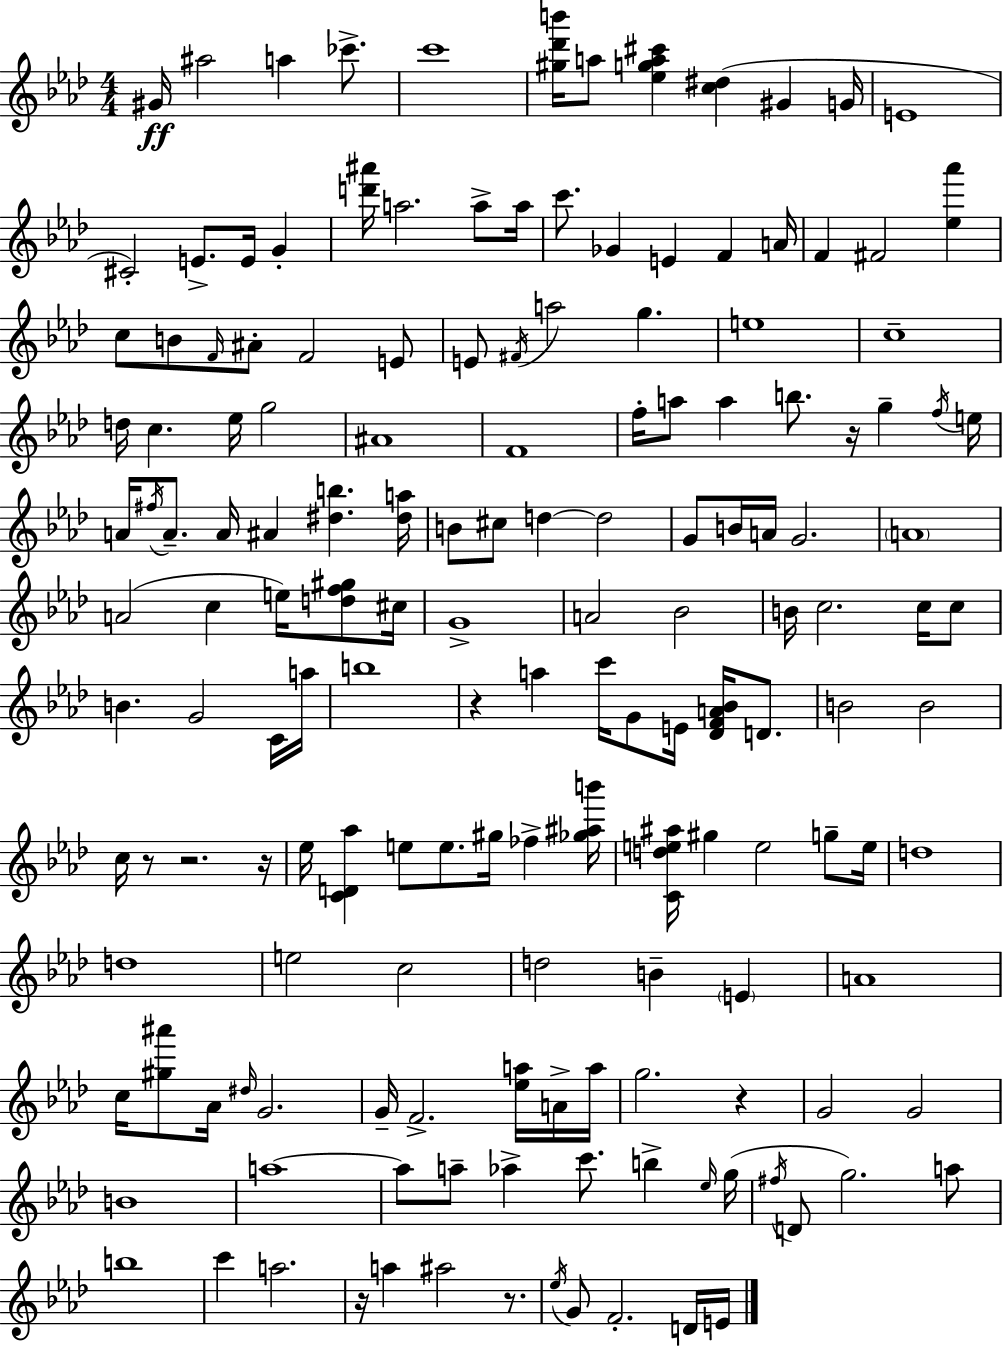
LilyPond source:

{
  \clef treble
  \numericTimeSignature
  \time 4/4
  \key aes \major
  gis'16\ff ais''2 a''4 ces'''8.-> | c'''1 | <gis'' des''' b'''>16 a''8 <ees'' g'' a'' cis'''>4 <c'' dis''>4( gis'4 g'16 | e'1 | \break cis'2-.) e'8.-> e'16 g'4-. | <d''' ais'''>16 a''2. a''8-> a''16 | c'''8. ges'4 e'4 f'4 a'16 | f'4 fis'2 <ees'' aes'''>4 | \break c''8 b'8 \grace { f'16 } ais'8-. f'2 e'8 | e'8 \acciaccatura { fis'16 } a''2 g''4. | e''1 | c''1-- | \break d''16 c''4. ees''16 g''2 | ais'1 | f'1 | f''16-. a''8 a''4 b''8. r16 g''4-- \acciaccatura { f''16 } e''16 | \break a'16 \acciaccatura { fis''16 } a'8.-- a'16 ais'4 <dis'' b''>4. <dis'' a''>16 | b'8 cis''8 d''4~ d''2 | g'8 b'16 a'16 g'2. | \parenthesize a'1 | \break a'2( c''4 e''16) <d'' f'' gis''>8 cis''16 | g'1-> | a'2 bes'2 | b'16 c''2. c''16 c''8 | \break b'4. g'2 c'16 a''16 | b''1 | r4 a''4 c'''16 g'8 e'16 <des' f' a' bes'>16 d'8. | b'2 b'2 | \break c''16 r8 r2. r16 | ees''16 <c' d' aes''>4 e''8 e''8. gis''16 fes''4-> <ges'' ais'' b'''>16 | <c' d'' e'' ais''>16 gis''4 e''2 g''8-- e''16 | d''1 | \break d''1 | e''2 c''2 | d''2 b'4-- \parenthesize e'4 | a'1 | \break c''16 <gis'' ais'''>8 aes'16 \grace { dis''16 } g'2. | g'16-- f'2.-> <ees'' a''>16 a'16-> a''16 | g''2. r4 | g'2 g'2 | \break b'1 | a''1~ | a''8 a''8-- aes''4-> c'''8. b''4-> \grace { ees''16 }( g''16 | \acciaccatura { fis''16 } d'8 g''2.) a''8 | \break b''1 | c'''4 a''2. | r16 a''4 ais''2 r8. | \acciaccatura { ees''16 } g'8 f'2.-. d'16 e'16 | \break \bar "|."
}